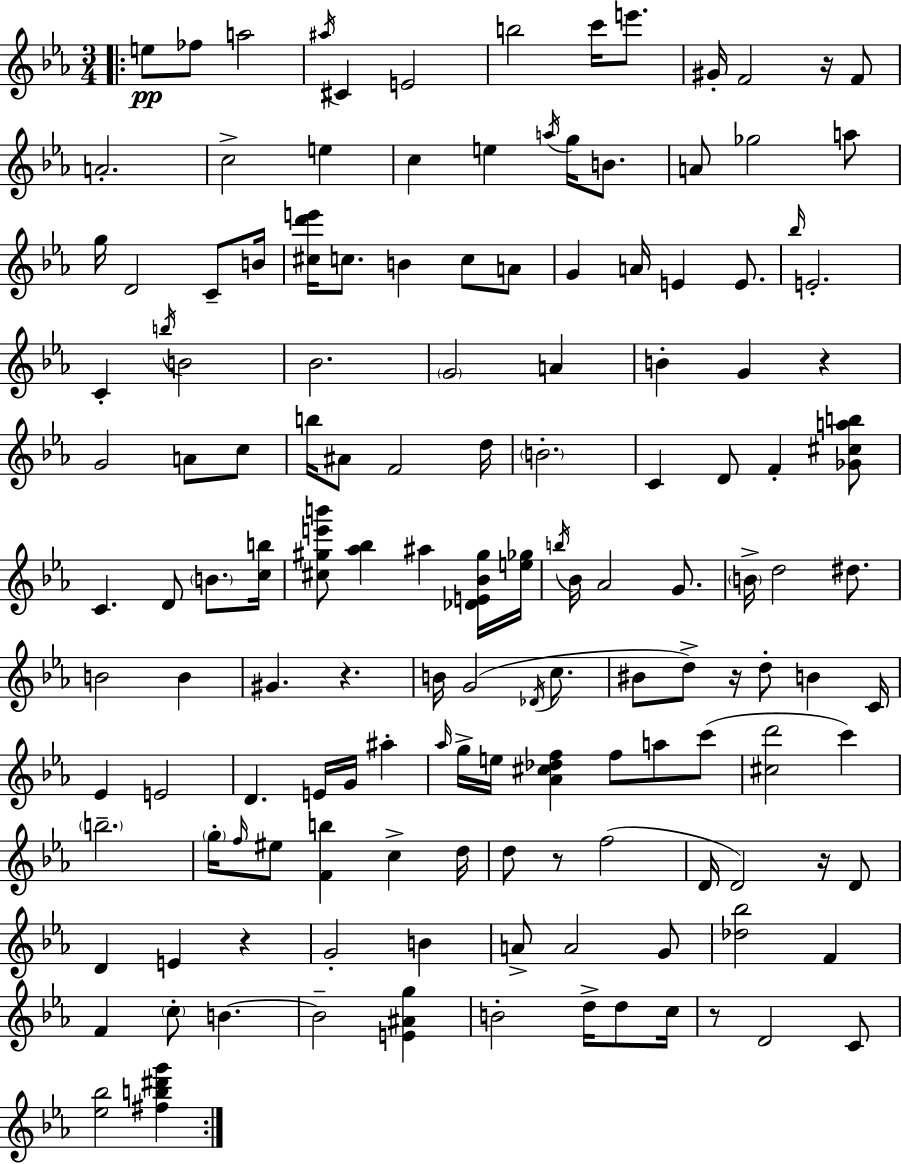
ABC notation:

X:1
T:
M:3/4
L:1/8
K:Cm
|: !pp!=e _f =a4 | {/^a/2} ^C2 =E4 | =b4 c'/2 =e'3/2 | .^G/2 F4 z/2 F |
.=A6 | !accent!c4 =e2 | c2 =e2 {/=a/2} g/2 =B3/2 | =A _g4 =a |
g/2 D4 !tenuto!C =B/2 | [^cd'=e']/2 =c3/2 =B2 =c =A | G2 =A/2 =E2 =E3/2 | {b/2} .=E6 |
.C2 {/=b/2} =B4 | B6 | G4 =A2 | .=B2 G2 z2 |
G4 =A c | =b/2 ^A F4 d/2 | .=B6 | C2 D .F2 [_G^c=a=b] |
C3 D =B3/2 [c=b]/2 | [^c^g=e'=b'] [a_b]2 ^a2 [_D=E_B^g]/2 [=e_g]/2 | {/=b/2} _B/2 A4 G3/2 | !accent!=B/2 d4 ^d3/2 |
=B4 =B2 | ^G3 z3 | =B/2 (G4 {/_D/2} c3/2 | ^B !accent!d) z/2 .d =B2 C/2 |
E2 =E4 | D3 =E/2 G/2 .^a2 | {a/2} !accent!g/2 =e/2 [A^c_df]2 f =a (=c' | [^cd']4 =c'2) |
!tenuto!=b6 | .g/2 {f/2} ^e [F=b]2 !accent!c2 d/2 | d z (f4 | D/2 D4) z/2 D |
D2 =E2 z2 | .G4 =B2 | !accent!=A =A4 G | [_db]4 F2 |
F2 .c =B3- | !tenuto!=B4 [=E^Ag]2 | .=B4 !accent!d/2 d c/2 | z D4 C |
[eb]4 [^f=b^d'g']2 :|